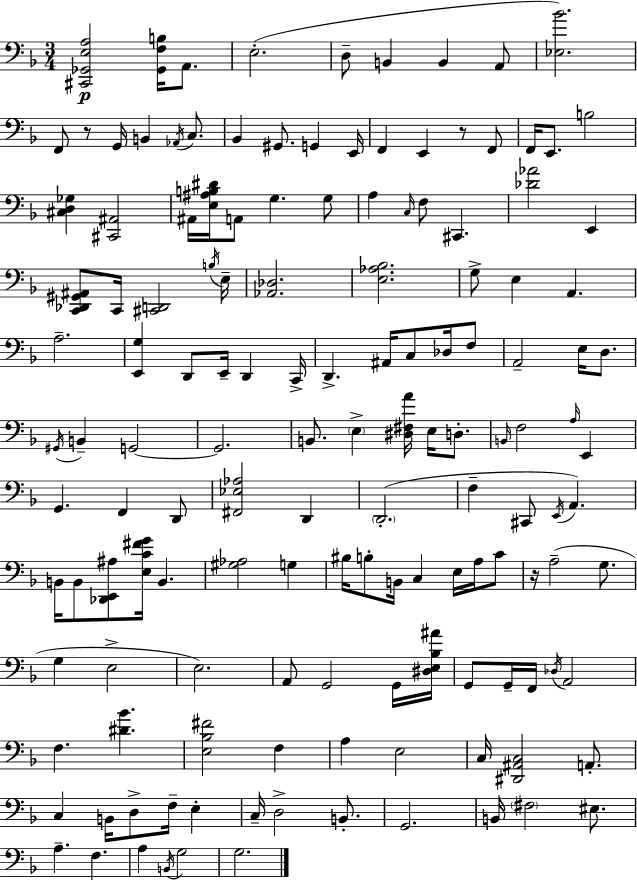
[C#2,Gb2,E3,A3]/h [Gb2,F3,B3]/s A2/e. E3/h. D3/e B2/q B2/q A2/e [Eb3,Bb4]/h. F2/e R/e G2/s B2/q {Ab2/s} C3/e. Bb2/q G#2/e. G2/q E2/s F2/q E2/q R/e F2/e F2/s E2/e. B3/h [C#3,D3,Gb3]/q [C#2,A#2]/h A#2/s [E3,A#3,B3,D#4]/s A2/e G3/q. G3/e A3/q {C3/s} F3/e C#2/q. [Db4,Ab4]/h E2/q [C2,Db2,G#2,A#2]/e C2/s [C#2,D2]/h {B3/s} E3/s [Ab2,Db3]/h. [E3,Ab3,Bb3]/h. G3/e E3/q A2/q. A3/h. [E2,G3]/q D2/e E2/s D2/q C2/s D2/q. A#2/s C3/e Db3/s F3/e A2/h E3/s D3/e. {G#2/s} B2/q G2/h G2/h. B2/e. E3/q [D#3,F#3,A4]/s E3/s D3/e. {B2/s} F3/h {A3/s} E2/q G2/q. F2/q D2/e [F#2,Eb3,Ab3]/h D2/q D2/h. F3/q C#2/e {E2/s} A2/q. B2/s B2/e [Db2,E2,A#3]/e [E3,C4,F#4,G4]/s B2/q. [G#3,Ab3]/h G3/q B#3/s B3/e B2/s C3/q E3/s A3/s C4/e R/s A3/h G3/e. G3/q E3/h E3/h. A2/e G2/h G2/s [D#3,E3,Bb3,A#4]/s G2/e G2/s F2/s {Db3/s} A2/h F3/q. [D#4,Bb4]/q. [E3,Bb3,F#4]/h F3/q A3/q E3/h C3/s [D#2,A#2,C3]/h A2/e. C3/q B2/s D3/e F3/s E3/q C3/s D3/h B2/e. G2/h. B2/s F#3/h E#3/e. A3/q. F3/q. A3/q {B2/s} G3/h G3/h.